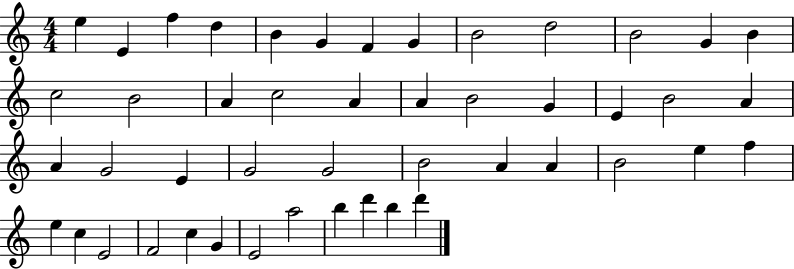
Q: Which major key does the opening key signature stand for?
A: C major